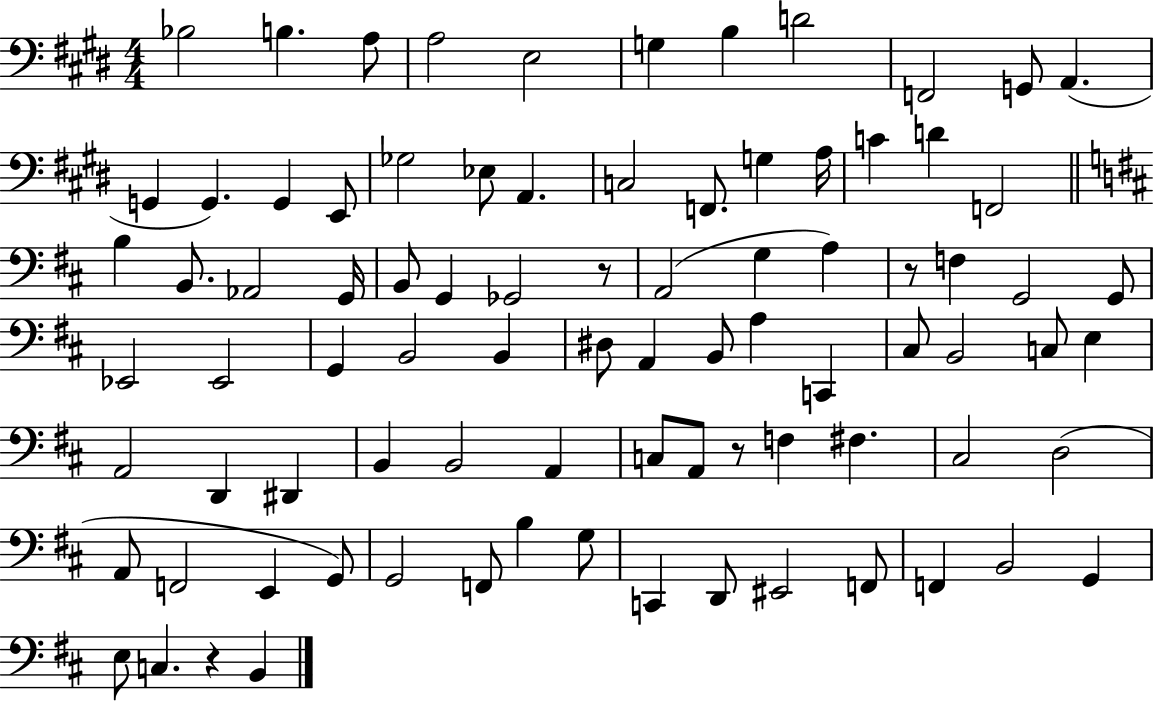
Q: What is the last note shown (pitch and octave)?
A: B2